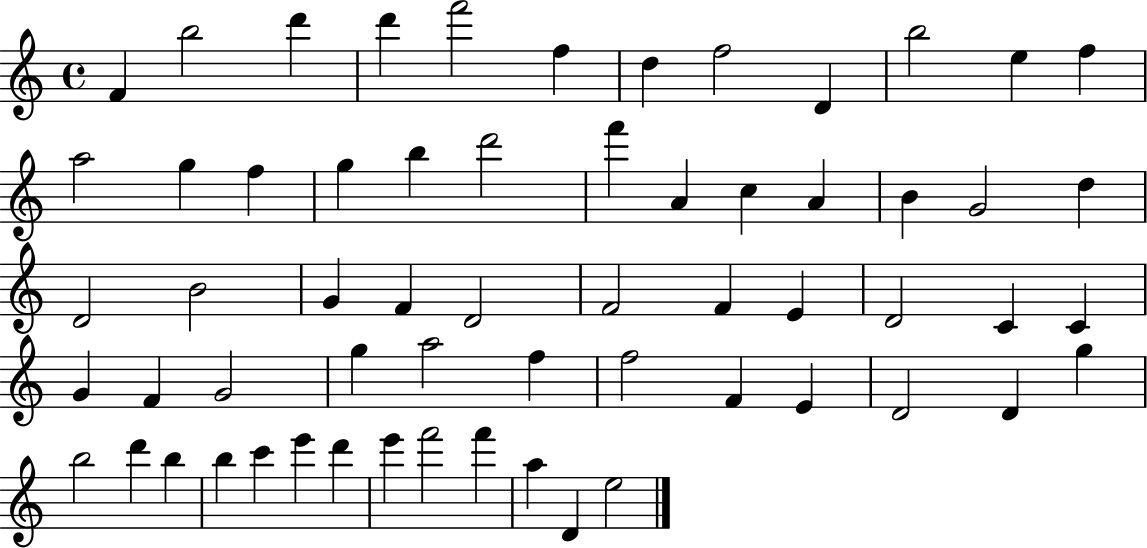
F4/q B5/h D6/q D6/q F6/h F5/q D5/q F5/h D4/q B5/h E5/q F5/q A5/h G5/q F5/q G5/q B5/q D6/h F6/q A4/q C5/q A4/q B4/q G4/h D5/q D4/h B4/h G4/q F4/q D4/h F4/h F4/q E4/q D4/h C4/q C4/q G4/q F4/q G4/h G5/q A5/h F5/q F5/h F4/q E4/q D4/h D4/q G5/q B5/h D6/q B5/q B5/q C6/q E6/q D6/q E6/q F6/h F6/q A5/q D4/q E5/h